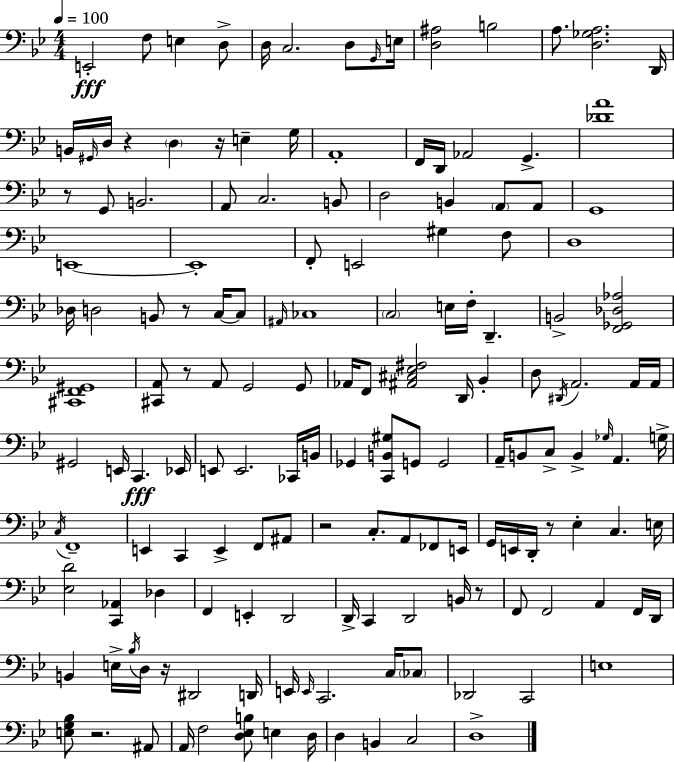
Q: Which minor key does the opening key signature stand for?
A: G minor